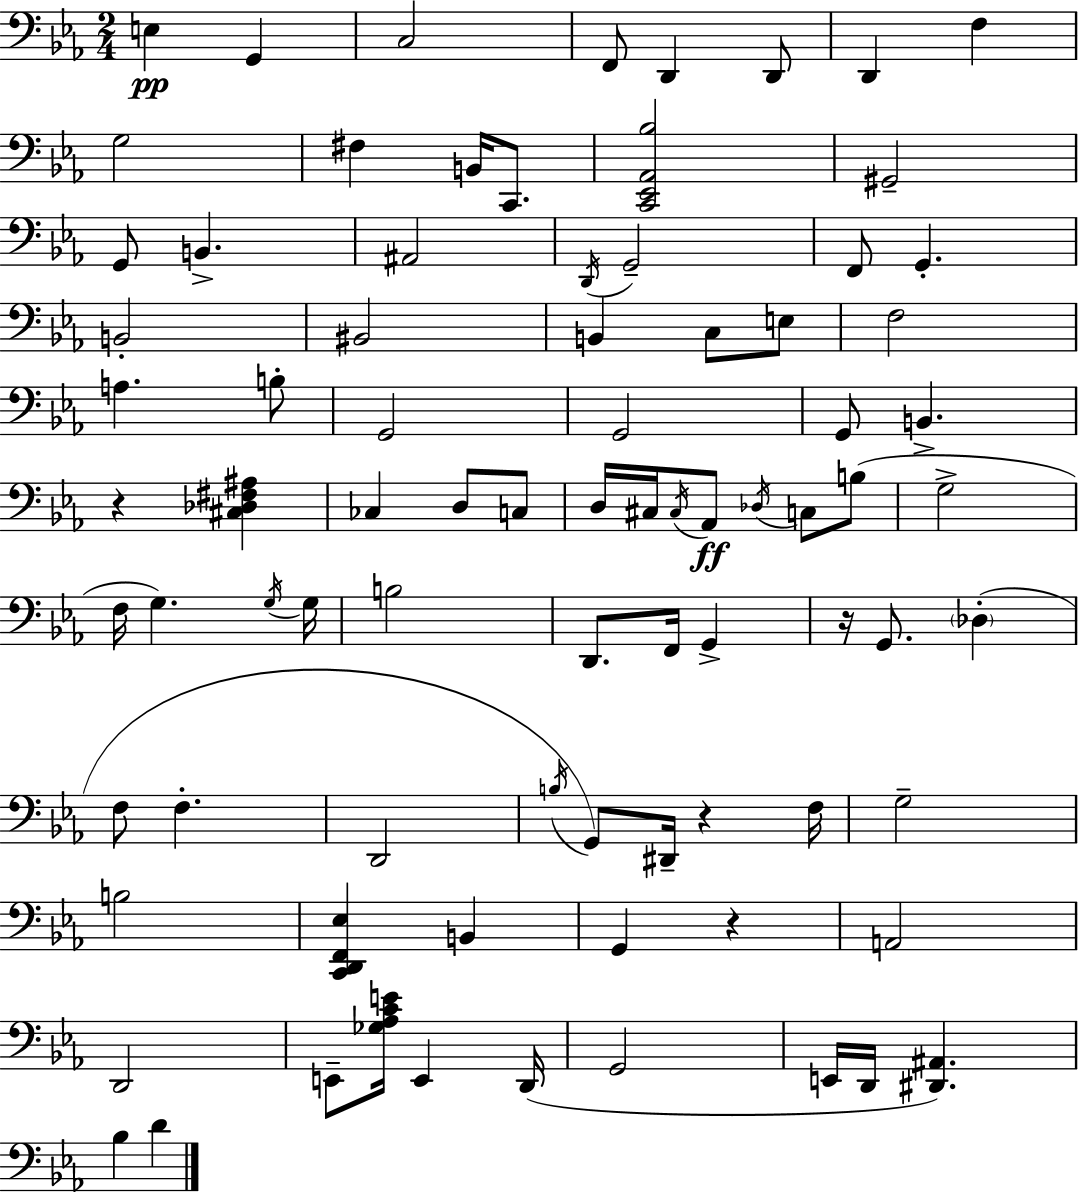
X:1
T:
M:2/4
L:1/8
K:Eb clef=bass
!pp!=E,2 G,,2 | C,4 | F,, D,,2 D,, | D,,2 F,2 |
G,4 | ^F,2 =B,,/2 C,,3/2 | [C,,E,,A,,B,]4 | !tenuto!^G,,4 |
G,, !accent!=B,,3 | ^A,,4 | {/D,,/2} !tenuto!G,,4 | F,, .G,,3 |
.=B,,4 | ^B,,4 | =B,,2 C, =E, | F,4 |
=A,3 .=B, | G,,4 | G,,4 | G,, !accent!=B,,3 |
z2 [^C,_D,^F,^A,]2 | _C,2 D, =C, | D,/2 ^C,/2 {/^C,/2} !ff!A,, {/_D,/2} =C, (=B, | !accent!G,4 |
F,/2 G,3) {/G,/2} G,/2 | =B,4 | D,,3/2 F,,/2 !accent!G,,2 | z/2 G,,3/2 (._D,2 |
F, .F,3 | D,,4 | {/=B,/2} G,,) !tenuto!^D,,/2 z2 F,/2 | !tenuto!G,4 |
=B,4 | [C,,D,,F,,E,]2 =B,,2 | G,,2 z2 | =A,,4 |
D,,4 | !tenuto!=E,, [_G,A,C=E]/2 =E,,2 (D,,/2 | G,,4 | =E,,/2 D,,/2 [^D,,^A,,]3) |
B,2 D2 |]